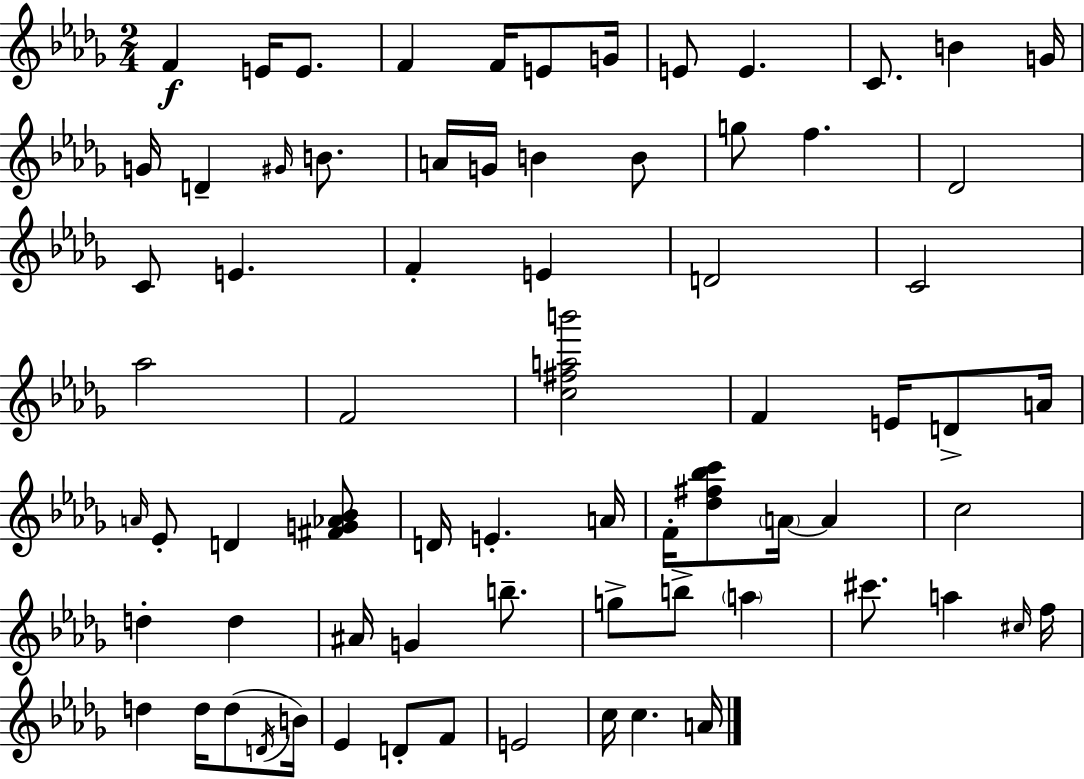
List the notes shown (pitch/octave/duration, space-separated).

F4/q E4/s E4/e. F4/q F4/s E4/e G4/s E4/e E4/q. C4/e. B4/q G4/s G4/s D4/q {G#4/s} B4/e. A4/s G4/s B4/q B4/e G5/e F5/q. Db4/h C4/e E4/q. F4/q E4/q D4/h C4/h Ab5/h F4/h [C5,F#5,A5,B6]/h F4/q E4/s D4/e A4/s {A4/s} Eb4/e D4/q [F#4,G4,Ab4,Bb4]/e D4/s E4/q. A4/s F4/s [Db5,F#5,Bb5,C6]/e A4/s A4/q C5/h D5/q D5/q A#4/s G4/q B5/e. G5/e B5/e A5/q C#6/e. A5/q {C#5/s} F5/s D5/q D5/s D5/e {D4/s} B4/s Eb4/q D4/e F4/e E4/h C5/s C5/q. A4/s